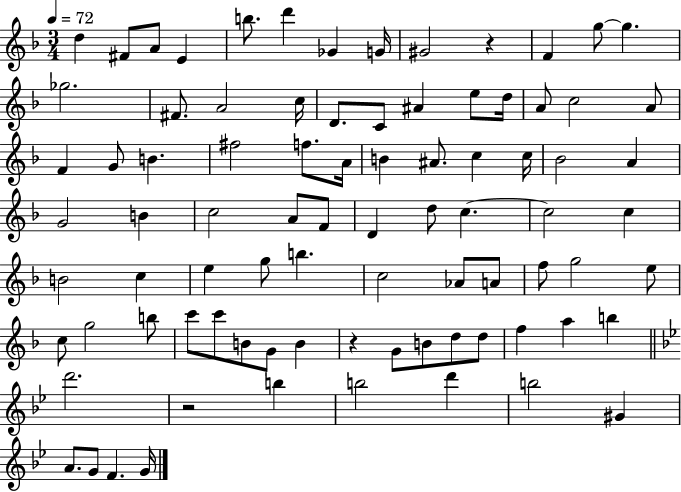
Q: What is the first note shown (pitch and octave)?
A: D5